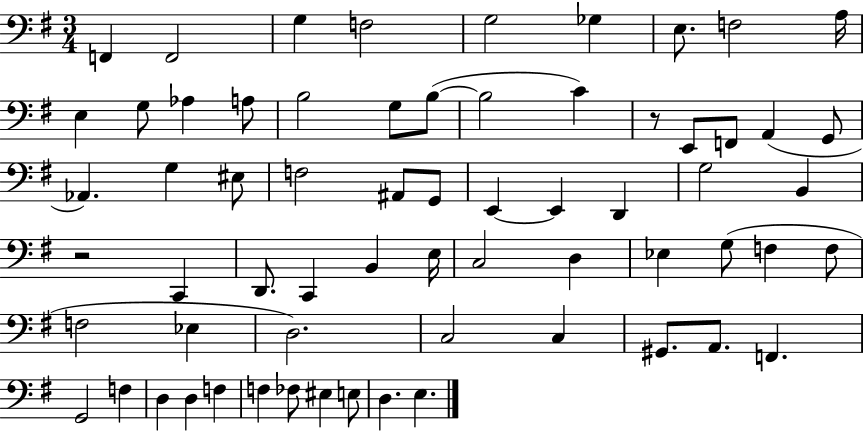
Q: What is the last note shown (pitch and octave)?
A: E3